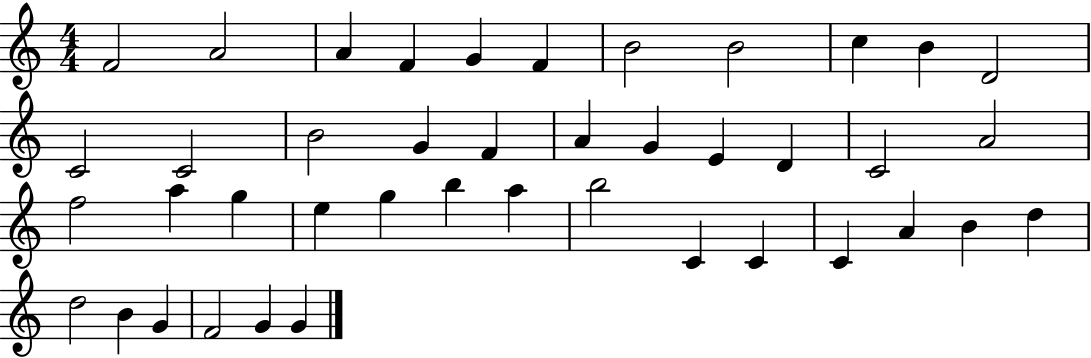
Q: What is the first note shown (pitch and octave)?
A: F4